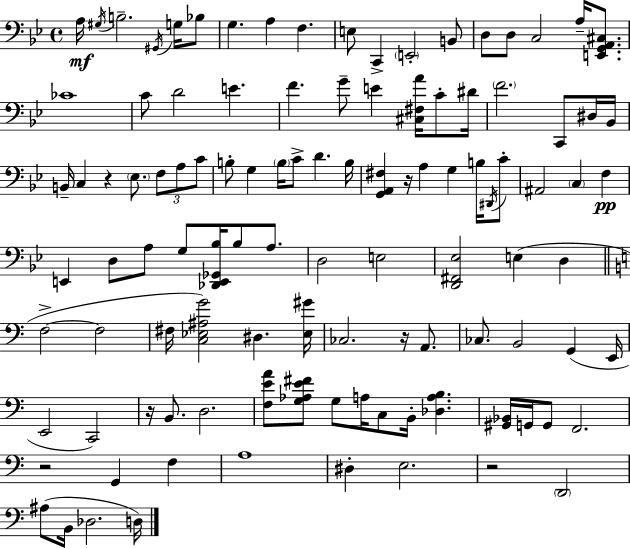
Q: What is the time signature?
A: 4/4